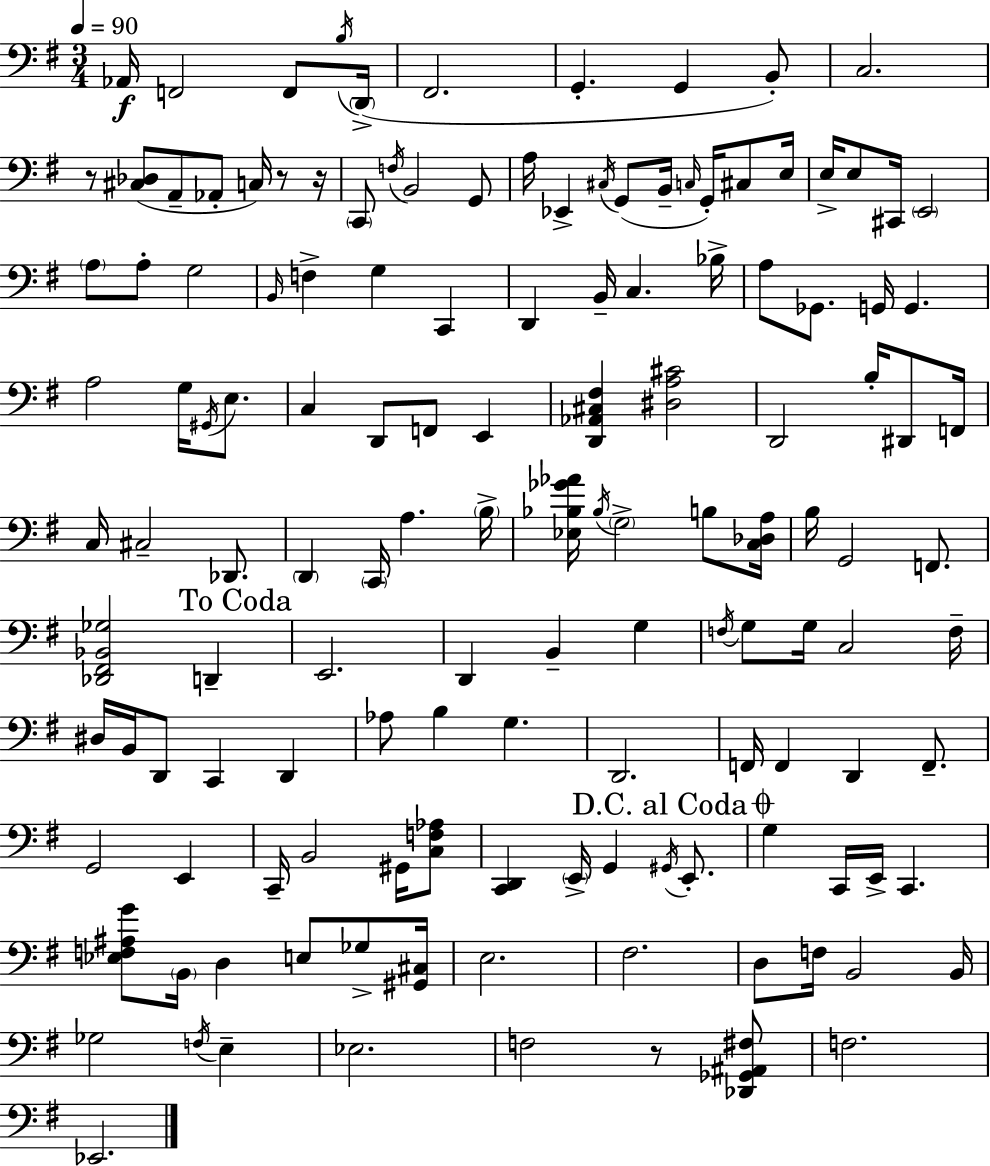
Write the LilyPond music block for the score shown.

{
  \clef bass
  \numericTimeSignature
  \time 3/4
  \key g \major
  \tempo 4 = 90
  aes,16\f f,2 f,8 \acciaccatura { b16 }( \parenthesize d,16-> | fis,2. | g,4.-. g,4 b,8-.) | c2. | \break r8 <cis des>8( a,8-- aes,8-. c16) r8 r16 | \parenthesize c,8 \acciaccatura { f16 } b,2 g,8 | a16 ees,4-> \acciaccatura { cis16 }( g,8 b,16-- \grace { c16 }) g,16-. cis8 e16 | e16-> e8 cis,16 \parenthesize e,2 | \break \parenthesize a8 a8-. g2 | \grace { b,16 } f4-> g4 c,4 | d,4 b,16-- c4. bes16-> | a8 ges,8. g,16 g,4. | \break a2 g16 \acciaccatura { gis,16 } e8. | c4 d,8 f,8 e,4 | <d, aes, cis fis>4 <dis a cis'>2 | d,2 b16-. dis,8 f,16 | \break c16 cis2-- des,8. | \parenthesize d,4 \parenthesize c,16 a4. \parenthesize b16-> | <ees bes ges' aes'>16 \acciaccatura { bes16 } \parenthesize g2-> b8 <c des a>16 | b16 g,2 f,8. | \break <des, fis, bes, ges>2 d,4-- | \once \override Score.RehearsalMark.break-visibility = #begin-of-line-invisible \once \override Score.RehearsalMark.self-alignment-X = #RIGHT \mark "To Coda" e,2. | d,4 b,4-- g4 | \acciaccatura { f16 } g8 g16 c2 f16-- | \break dis16 b,16 d,8 c,4 d,4 | aes8 b4 g4. | d,2. | f,16 f,4 d,4 f,8.-- | \break g,2 e,4 | c,16-- b,2 gis,16 <c f aes>8 | <c, d,>4 \parenthesize e,16-> g,4 \acciaccatura { gis,16 } e,8.-. | \once \override Score.RehearsalMark.break-visibility = #begin-of-line-invisible \once \override Score.RehearsalMark.self-alignment-X = #RIGHT \mark "D.C. al Coda" <>^\markup { \musicglyph "scripts.coda" } g4 c,16 e,16-> c,4. | \break <ees f ais g'>8 \parenthesize b,16 d4 e8 ges8-> <gis, cis>16 | e2. | fis2. | d8 f16 b,2 b,16 | \break ges2 \acciaccatura { f16 } e4-- | ees2. | f2 r8 <des, ges, ais, fis>8 | f2. | \break ees,2. | \bar "|."
}